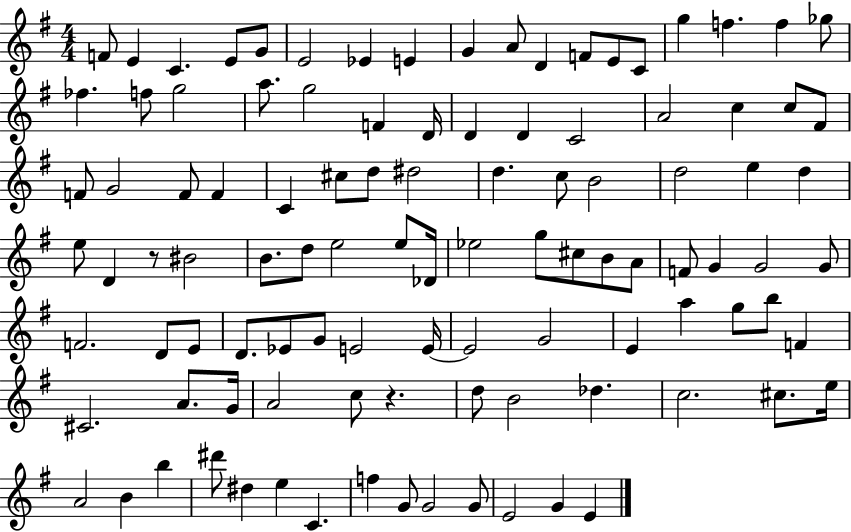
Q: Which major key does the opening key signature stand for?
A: G major